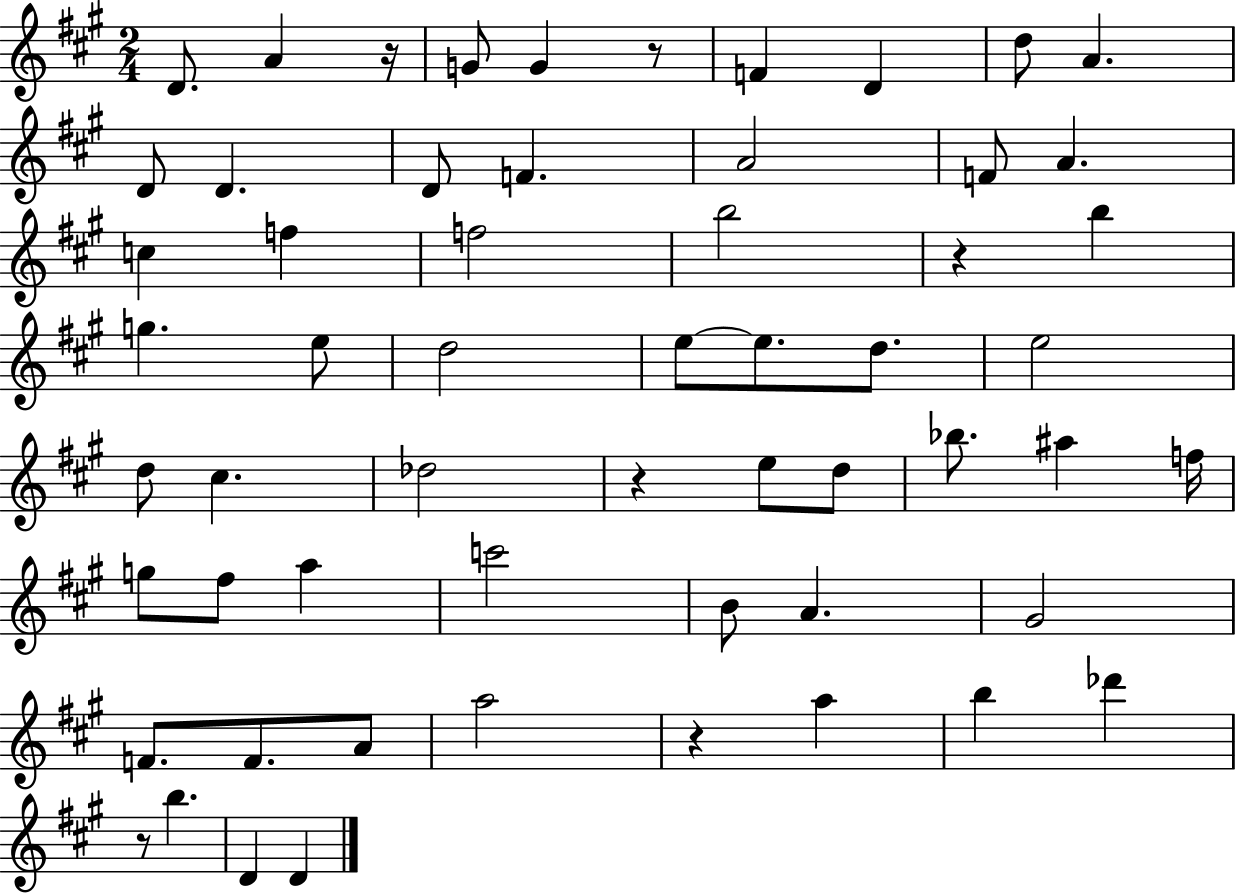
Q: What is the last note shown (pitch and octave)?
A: D4